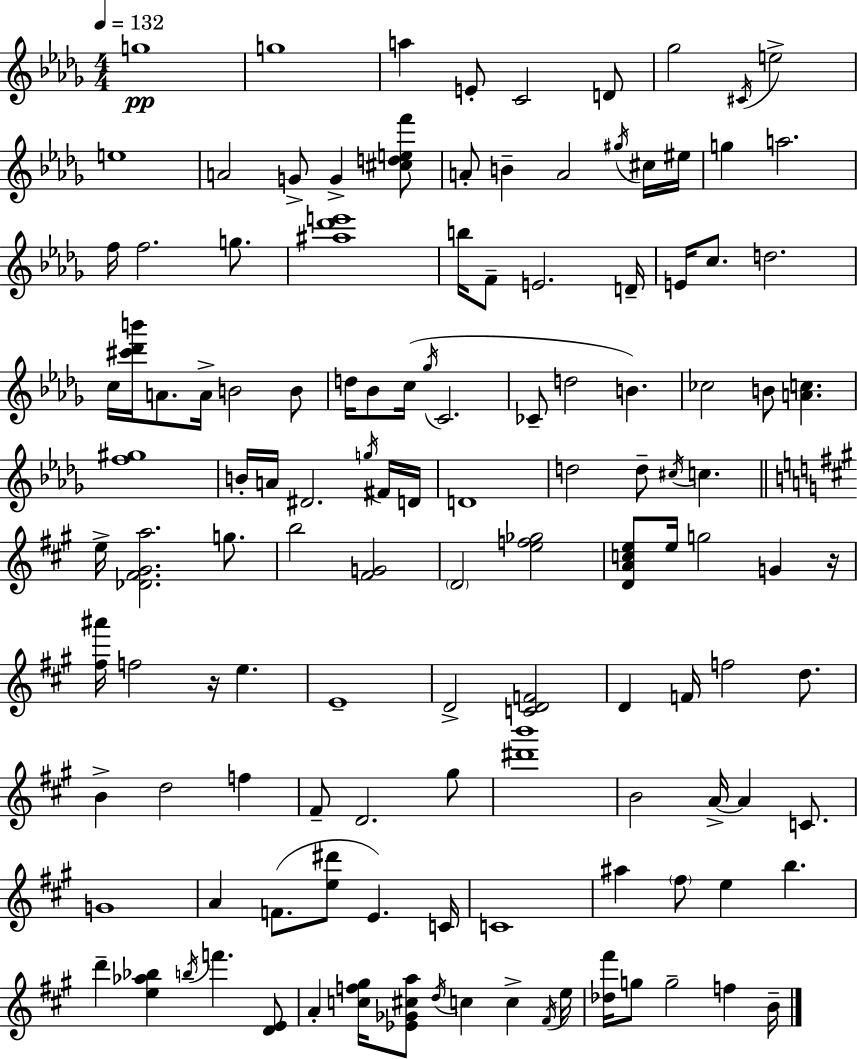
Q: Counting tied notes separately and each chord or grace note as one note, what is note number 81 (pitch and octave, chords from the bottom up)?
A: F4